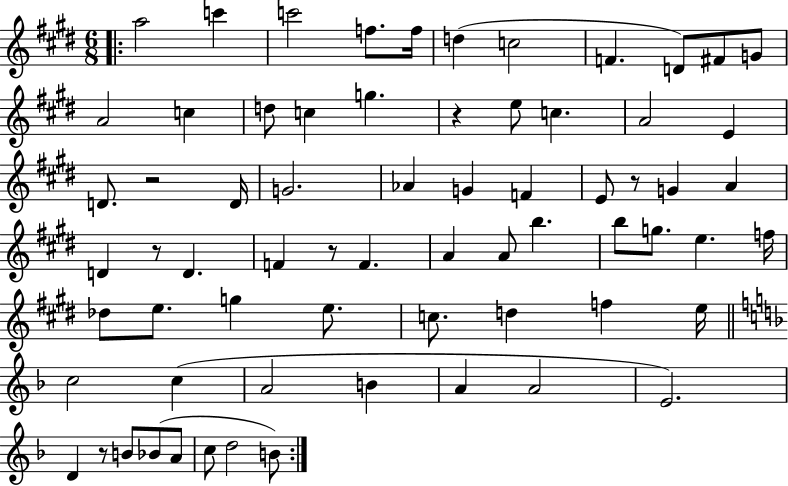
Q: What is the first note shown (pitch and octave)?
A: A5